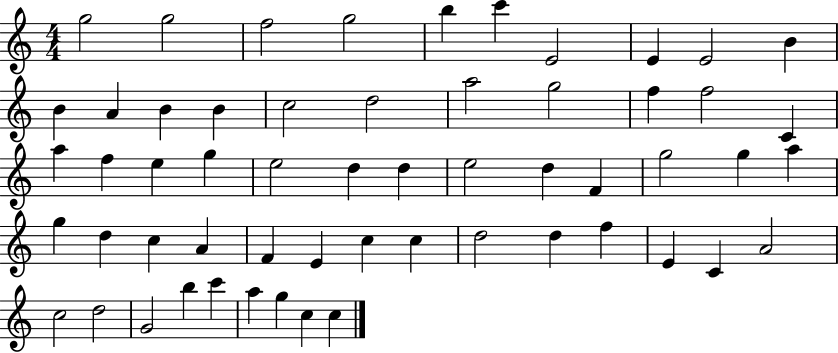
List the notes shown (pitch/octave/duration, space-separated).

G5/h G5/h F5/h G5/h B5/q C6/q E4/h E4/q E4/h B4/q B4/q A4/q B4/q B4/q C5/h D5/h A5/h G5/h F5/q F5/h C4/q A5/q F5/q E5/q G5/q E5/h D5/q D5/q E5/h D5/q F4/q G5/h G5/q A5/q G5/q D5/q C5/q A4/q F4/q E4/q C5/q C5/q D5/h D5/q F5/q E4/q C4/q A4/h C5/h D5/h G4/h B5/q C6/q A5/q G5/q C5/q C5/q